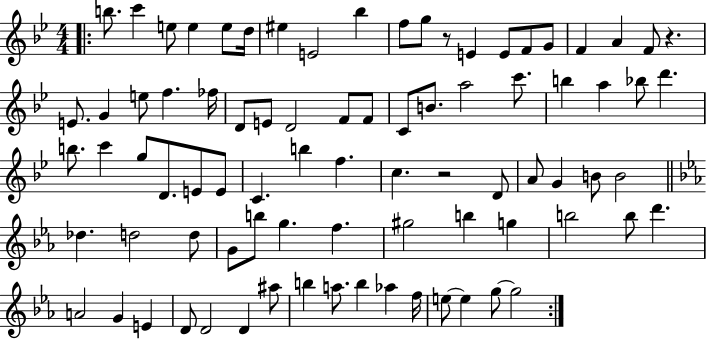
{
  \clef treble
  \numericTimeSignature
  \time 4/4
  \key bes \major
  \repeat volta 2 { \bar ".|:" b''8. c'''4 e''8 e''4 e''8 d''16 | eis''4 e'2 bes''4 | f''8 g''8 r8 e'4 e'8 f'8 g'8 | f'4 a'4 f'8 r4. | \break e'8. g'4 e''8 f''4. fes''16 | d'8 e'8 d'2 f'8 f'8 | c'8 b'8. a''2 c'''8. | b''4 a''4 bes''8 d'''4. | \break b''8. c'''4 g''8 d'8. e'8 e'8 | c'4. b''4 f''4. | c''4. r2 d'8 | a'8 g'4 b'8 b'2 | \break \bar "||" \break \key c \minor des''4. d''2 d''8 | g'8 b''8 g''4. f''4. | gis''2 b''4 g''4 | b''2 b''8 d'''4. | \break a'2 g'4 e'4 | d'8 d'2 d'4 ais''8 | b''4 a''8. b''4 aes''4 f''16 | e''8~ e''4 g''8~ g''2 | \break }
}